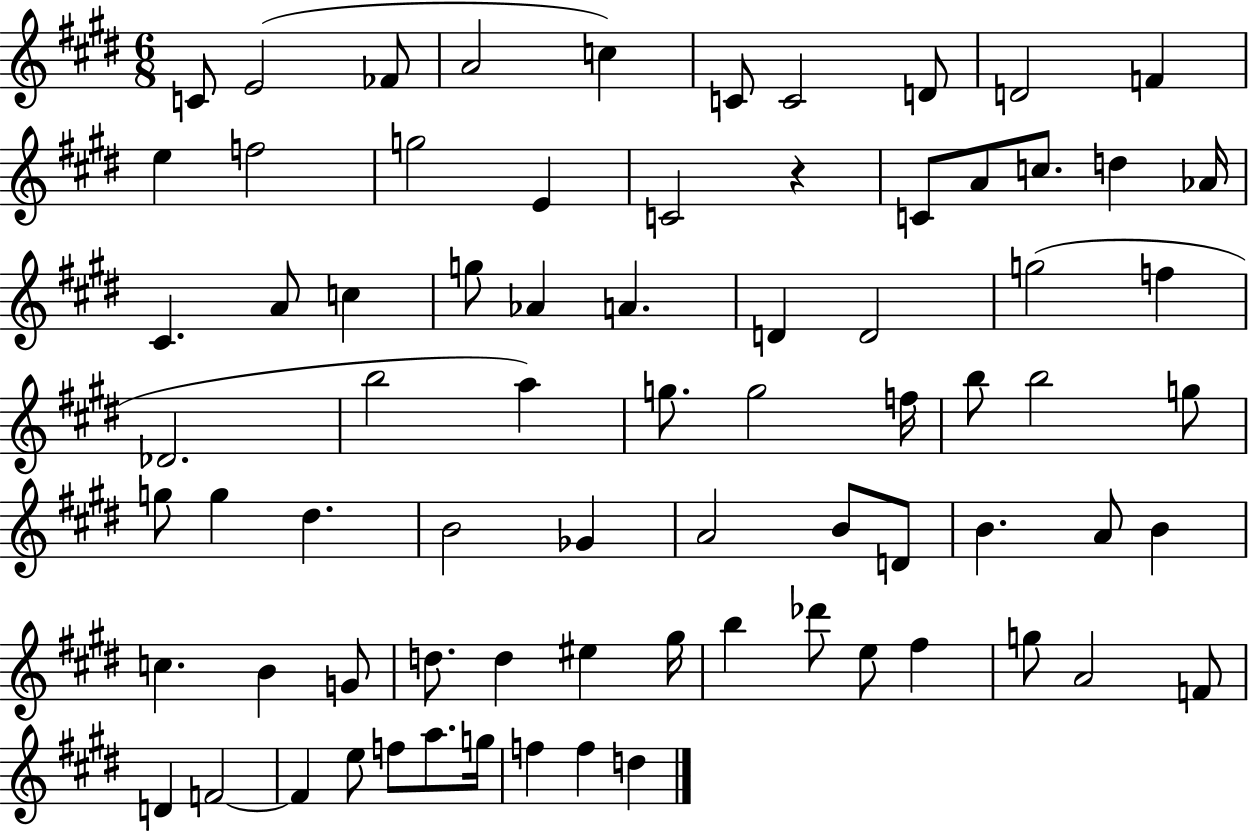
X:1
T:
M:6/8
L:1/8
K:E
=C (E4 _F | A4 =c2) | =C =C4 =D | =D4 =F2 |
e2 =f4 | =g4 E2 | =C4 z2 | =C A =c3/2 =d2 _A/2 |
C3 A =c2 | =g _A2 =A3 | =D2 =D4 | (=g4 =f2 |
_D6 | b4 a2) | =g3/2 =g4 =f/2 | b b4 =g |
=g =g2 d3 | B4 _G2 | A4 B =D | B3 A B2 |
=c3 B2 =G | =d3/2 =d2 ^e2 g/2 | b2 _d' e f2 | =g A4 =F |
=D2 =F4- | =F2 e =f a3/2 =g/2 | =f2 =f2 =d2 |]